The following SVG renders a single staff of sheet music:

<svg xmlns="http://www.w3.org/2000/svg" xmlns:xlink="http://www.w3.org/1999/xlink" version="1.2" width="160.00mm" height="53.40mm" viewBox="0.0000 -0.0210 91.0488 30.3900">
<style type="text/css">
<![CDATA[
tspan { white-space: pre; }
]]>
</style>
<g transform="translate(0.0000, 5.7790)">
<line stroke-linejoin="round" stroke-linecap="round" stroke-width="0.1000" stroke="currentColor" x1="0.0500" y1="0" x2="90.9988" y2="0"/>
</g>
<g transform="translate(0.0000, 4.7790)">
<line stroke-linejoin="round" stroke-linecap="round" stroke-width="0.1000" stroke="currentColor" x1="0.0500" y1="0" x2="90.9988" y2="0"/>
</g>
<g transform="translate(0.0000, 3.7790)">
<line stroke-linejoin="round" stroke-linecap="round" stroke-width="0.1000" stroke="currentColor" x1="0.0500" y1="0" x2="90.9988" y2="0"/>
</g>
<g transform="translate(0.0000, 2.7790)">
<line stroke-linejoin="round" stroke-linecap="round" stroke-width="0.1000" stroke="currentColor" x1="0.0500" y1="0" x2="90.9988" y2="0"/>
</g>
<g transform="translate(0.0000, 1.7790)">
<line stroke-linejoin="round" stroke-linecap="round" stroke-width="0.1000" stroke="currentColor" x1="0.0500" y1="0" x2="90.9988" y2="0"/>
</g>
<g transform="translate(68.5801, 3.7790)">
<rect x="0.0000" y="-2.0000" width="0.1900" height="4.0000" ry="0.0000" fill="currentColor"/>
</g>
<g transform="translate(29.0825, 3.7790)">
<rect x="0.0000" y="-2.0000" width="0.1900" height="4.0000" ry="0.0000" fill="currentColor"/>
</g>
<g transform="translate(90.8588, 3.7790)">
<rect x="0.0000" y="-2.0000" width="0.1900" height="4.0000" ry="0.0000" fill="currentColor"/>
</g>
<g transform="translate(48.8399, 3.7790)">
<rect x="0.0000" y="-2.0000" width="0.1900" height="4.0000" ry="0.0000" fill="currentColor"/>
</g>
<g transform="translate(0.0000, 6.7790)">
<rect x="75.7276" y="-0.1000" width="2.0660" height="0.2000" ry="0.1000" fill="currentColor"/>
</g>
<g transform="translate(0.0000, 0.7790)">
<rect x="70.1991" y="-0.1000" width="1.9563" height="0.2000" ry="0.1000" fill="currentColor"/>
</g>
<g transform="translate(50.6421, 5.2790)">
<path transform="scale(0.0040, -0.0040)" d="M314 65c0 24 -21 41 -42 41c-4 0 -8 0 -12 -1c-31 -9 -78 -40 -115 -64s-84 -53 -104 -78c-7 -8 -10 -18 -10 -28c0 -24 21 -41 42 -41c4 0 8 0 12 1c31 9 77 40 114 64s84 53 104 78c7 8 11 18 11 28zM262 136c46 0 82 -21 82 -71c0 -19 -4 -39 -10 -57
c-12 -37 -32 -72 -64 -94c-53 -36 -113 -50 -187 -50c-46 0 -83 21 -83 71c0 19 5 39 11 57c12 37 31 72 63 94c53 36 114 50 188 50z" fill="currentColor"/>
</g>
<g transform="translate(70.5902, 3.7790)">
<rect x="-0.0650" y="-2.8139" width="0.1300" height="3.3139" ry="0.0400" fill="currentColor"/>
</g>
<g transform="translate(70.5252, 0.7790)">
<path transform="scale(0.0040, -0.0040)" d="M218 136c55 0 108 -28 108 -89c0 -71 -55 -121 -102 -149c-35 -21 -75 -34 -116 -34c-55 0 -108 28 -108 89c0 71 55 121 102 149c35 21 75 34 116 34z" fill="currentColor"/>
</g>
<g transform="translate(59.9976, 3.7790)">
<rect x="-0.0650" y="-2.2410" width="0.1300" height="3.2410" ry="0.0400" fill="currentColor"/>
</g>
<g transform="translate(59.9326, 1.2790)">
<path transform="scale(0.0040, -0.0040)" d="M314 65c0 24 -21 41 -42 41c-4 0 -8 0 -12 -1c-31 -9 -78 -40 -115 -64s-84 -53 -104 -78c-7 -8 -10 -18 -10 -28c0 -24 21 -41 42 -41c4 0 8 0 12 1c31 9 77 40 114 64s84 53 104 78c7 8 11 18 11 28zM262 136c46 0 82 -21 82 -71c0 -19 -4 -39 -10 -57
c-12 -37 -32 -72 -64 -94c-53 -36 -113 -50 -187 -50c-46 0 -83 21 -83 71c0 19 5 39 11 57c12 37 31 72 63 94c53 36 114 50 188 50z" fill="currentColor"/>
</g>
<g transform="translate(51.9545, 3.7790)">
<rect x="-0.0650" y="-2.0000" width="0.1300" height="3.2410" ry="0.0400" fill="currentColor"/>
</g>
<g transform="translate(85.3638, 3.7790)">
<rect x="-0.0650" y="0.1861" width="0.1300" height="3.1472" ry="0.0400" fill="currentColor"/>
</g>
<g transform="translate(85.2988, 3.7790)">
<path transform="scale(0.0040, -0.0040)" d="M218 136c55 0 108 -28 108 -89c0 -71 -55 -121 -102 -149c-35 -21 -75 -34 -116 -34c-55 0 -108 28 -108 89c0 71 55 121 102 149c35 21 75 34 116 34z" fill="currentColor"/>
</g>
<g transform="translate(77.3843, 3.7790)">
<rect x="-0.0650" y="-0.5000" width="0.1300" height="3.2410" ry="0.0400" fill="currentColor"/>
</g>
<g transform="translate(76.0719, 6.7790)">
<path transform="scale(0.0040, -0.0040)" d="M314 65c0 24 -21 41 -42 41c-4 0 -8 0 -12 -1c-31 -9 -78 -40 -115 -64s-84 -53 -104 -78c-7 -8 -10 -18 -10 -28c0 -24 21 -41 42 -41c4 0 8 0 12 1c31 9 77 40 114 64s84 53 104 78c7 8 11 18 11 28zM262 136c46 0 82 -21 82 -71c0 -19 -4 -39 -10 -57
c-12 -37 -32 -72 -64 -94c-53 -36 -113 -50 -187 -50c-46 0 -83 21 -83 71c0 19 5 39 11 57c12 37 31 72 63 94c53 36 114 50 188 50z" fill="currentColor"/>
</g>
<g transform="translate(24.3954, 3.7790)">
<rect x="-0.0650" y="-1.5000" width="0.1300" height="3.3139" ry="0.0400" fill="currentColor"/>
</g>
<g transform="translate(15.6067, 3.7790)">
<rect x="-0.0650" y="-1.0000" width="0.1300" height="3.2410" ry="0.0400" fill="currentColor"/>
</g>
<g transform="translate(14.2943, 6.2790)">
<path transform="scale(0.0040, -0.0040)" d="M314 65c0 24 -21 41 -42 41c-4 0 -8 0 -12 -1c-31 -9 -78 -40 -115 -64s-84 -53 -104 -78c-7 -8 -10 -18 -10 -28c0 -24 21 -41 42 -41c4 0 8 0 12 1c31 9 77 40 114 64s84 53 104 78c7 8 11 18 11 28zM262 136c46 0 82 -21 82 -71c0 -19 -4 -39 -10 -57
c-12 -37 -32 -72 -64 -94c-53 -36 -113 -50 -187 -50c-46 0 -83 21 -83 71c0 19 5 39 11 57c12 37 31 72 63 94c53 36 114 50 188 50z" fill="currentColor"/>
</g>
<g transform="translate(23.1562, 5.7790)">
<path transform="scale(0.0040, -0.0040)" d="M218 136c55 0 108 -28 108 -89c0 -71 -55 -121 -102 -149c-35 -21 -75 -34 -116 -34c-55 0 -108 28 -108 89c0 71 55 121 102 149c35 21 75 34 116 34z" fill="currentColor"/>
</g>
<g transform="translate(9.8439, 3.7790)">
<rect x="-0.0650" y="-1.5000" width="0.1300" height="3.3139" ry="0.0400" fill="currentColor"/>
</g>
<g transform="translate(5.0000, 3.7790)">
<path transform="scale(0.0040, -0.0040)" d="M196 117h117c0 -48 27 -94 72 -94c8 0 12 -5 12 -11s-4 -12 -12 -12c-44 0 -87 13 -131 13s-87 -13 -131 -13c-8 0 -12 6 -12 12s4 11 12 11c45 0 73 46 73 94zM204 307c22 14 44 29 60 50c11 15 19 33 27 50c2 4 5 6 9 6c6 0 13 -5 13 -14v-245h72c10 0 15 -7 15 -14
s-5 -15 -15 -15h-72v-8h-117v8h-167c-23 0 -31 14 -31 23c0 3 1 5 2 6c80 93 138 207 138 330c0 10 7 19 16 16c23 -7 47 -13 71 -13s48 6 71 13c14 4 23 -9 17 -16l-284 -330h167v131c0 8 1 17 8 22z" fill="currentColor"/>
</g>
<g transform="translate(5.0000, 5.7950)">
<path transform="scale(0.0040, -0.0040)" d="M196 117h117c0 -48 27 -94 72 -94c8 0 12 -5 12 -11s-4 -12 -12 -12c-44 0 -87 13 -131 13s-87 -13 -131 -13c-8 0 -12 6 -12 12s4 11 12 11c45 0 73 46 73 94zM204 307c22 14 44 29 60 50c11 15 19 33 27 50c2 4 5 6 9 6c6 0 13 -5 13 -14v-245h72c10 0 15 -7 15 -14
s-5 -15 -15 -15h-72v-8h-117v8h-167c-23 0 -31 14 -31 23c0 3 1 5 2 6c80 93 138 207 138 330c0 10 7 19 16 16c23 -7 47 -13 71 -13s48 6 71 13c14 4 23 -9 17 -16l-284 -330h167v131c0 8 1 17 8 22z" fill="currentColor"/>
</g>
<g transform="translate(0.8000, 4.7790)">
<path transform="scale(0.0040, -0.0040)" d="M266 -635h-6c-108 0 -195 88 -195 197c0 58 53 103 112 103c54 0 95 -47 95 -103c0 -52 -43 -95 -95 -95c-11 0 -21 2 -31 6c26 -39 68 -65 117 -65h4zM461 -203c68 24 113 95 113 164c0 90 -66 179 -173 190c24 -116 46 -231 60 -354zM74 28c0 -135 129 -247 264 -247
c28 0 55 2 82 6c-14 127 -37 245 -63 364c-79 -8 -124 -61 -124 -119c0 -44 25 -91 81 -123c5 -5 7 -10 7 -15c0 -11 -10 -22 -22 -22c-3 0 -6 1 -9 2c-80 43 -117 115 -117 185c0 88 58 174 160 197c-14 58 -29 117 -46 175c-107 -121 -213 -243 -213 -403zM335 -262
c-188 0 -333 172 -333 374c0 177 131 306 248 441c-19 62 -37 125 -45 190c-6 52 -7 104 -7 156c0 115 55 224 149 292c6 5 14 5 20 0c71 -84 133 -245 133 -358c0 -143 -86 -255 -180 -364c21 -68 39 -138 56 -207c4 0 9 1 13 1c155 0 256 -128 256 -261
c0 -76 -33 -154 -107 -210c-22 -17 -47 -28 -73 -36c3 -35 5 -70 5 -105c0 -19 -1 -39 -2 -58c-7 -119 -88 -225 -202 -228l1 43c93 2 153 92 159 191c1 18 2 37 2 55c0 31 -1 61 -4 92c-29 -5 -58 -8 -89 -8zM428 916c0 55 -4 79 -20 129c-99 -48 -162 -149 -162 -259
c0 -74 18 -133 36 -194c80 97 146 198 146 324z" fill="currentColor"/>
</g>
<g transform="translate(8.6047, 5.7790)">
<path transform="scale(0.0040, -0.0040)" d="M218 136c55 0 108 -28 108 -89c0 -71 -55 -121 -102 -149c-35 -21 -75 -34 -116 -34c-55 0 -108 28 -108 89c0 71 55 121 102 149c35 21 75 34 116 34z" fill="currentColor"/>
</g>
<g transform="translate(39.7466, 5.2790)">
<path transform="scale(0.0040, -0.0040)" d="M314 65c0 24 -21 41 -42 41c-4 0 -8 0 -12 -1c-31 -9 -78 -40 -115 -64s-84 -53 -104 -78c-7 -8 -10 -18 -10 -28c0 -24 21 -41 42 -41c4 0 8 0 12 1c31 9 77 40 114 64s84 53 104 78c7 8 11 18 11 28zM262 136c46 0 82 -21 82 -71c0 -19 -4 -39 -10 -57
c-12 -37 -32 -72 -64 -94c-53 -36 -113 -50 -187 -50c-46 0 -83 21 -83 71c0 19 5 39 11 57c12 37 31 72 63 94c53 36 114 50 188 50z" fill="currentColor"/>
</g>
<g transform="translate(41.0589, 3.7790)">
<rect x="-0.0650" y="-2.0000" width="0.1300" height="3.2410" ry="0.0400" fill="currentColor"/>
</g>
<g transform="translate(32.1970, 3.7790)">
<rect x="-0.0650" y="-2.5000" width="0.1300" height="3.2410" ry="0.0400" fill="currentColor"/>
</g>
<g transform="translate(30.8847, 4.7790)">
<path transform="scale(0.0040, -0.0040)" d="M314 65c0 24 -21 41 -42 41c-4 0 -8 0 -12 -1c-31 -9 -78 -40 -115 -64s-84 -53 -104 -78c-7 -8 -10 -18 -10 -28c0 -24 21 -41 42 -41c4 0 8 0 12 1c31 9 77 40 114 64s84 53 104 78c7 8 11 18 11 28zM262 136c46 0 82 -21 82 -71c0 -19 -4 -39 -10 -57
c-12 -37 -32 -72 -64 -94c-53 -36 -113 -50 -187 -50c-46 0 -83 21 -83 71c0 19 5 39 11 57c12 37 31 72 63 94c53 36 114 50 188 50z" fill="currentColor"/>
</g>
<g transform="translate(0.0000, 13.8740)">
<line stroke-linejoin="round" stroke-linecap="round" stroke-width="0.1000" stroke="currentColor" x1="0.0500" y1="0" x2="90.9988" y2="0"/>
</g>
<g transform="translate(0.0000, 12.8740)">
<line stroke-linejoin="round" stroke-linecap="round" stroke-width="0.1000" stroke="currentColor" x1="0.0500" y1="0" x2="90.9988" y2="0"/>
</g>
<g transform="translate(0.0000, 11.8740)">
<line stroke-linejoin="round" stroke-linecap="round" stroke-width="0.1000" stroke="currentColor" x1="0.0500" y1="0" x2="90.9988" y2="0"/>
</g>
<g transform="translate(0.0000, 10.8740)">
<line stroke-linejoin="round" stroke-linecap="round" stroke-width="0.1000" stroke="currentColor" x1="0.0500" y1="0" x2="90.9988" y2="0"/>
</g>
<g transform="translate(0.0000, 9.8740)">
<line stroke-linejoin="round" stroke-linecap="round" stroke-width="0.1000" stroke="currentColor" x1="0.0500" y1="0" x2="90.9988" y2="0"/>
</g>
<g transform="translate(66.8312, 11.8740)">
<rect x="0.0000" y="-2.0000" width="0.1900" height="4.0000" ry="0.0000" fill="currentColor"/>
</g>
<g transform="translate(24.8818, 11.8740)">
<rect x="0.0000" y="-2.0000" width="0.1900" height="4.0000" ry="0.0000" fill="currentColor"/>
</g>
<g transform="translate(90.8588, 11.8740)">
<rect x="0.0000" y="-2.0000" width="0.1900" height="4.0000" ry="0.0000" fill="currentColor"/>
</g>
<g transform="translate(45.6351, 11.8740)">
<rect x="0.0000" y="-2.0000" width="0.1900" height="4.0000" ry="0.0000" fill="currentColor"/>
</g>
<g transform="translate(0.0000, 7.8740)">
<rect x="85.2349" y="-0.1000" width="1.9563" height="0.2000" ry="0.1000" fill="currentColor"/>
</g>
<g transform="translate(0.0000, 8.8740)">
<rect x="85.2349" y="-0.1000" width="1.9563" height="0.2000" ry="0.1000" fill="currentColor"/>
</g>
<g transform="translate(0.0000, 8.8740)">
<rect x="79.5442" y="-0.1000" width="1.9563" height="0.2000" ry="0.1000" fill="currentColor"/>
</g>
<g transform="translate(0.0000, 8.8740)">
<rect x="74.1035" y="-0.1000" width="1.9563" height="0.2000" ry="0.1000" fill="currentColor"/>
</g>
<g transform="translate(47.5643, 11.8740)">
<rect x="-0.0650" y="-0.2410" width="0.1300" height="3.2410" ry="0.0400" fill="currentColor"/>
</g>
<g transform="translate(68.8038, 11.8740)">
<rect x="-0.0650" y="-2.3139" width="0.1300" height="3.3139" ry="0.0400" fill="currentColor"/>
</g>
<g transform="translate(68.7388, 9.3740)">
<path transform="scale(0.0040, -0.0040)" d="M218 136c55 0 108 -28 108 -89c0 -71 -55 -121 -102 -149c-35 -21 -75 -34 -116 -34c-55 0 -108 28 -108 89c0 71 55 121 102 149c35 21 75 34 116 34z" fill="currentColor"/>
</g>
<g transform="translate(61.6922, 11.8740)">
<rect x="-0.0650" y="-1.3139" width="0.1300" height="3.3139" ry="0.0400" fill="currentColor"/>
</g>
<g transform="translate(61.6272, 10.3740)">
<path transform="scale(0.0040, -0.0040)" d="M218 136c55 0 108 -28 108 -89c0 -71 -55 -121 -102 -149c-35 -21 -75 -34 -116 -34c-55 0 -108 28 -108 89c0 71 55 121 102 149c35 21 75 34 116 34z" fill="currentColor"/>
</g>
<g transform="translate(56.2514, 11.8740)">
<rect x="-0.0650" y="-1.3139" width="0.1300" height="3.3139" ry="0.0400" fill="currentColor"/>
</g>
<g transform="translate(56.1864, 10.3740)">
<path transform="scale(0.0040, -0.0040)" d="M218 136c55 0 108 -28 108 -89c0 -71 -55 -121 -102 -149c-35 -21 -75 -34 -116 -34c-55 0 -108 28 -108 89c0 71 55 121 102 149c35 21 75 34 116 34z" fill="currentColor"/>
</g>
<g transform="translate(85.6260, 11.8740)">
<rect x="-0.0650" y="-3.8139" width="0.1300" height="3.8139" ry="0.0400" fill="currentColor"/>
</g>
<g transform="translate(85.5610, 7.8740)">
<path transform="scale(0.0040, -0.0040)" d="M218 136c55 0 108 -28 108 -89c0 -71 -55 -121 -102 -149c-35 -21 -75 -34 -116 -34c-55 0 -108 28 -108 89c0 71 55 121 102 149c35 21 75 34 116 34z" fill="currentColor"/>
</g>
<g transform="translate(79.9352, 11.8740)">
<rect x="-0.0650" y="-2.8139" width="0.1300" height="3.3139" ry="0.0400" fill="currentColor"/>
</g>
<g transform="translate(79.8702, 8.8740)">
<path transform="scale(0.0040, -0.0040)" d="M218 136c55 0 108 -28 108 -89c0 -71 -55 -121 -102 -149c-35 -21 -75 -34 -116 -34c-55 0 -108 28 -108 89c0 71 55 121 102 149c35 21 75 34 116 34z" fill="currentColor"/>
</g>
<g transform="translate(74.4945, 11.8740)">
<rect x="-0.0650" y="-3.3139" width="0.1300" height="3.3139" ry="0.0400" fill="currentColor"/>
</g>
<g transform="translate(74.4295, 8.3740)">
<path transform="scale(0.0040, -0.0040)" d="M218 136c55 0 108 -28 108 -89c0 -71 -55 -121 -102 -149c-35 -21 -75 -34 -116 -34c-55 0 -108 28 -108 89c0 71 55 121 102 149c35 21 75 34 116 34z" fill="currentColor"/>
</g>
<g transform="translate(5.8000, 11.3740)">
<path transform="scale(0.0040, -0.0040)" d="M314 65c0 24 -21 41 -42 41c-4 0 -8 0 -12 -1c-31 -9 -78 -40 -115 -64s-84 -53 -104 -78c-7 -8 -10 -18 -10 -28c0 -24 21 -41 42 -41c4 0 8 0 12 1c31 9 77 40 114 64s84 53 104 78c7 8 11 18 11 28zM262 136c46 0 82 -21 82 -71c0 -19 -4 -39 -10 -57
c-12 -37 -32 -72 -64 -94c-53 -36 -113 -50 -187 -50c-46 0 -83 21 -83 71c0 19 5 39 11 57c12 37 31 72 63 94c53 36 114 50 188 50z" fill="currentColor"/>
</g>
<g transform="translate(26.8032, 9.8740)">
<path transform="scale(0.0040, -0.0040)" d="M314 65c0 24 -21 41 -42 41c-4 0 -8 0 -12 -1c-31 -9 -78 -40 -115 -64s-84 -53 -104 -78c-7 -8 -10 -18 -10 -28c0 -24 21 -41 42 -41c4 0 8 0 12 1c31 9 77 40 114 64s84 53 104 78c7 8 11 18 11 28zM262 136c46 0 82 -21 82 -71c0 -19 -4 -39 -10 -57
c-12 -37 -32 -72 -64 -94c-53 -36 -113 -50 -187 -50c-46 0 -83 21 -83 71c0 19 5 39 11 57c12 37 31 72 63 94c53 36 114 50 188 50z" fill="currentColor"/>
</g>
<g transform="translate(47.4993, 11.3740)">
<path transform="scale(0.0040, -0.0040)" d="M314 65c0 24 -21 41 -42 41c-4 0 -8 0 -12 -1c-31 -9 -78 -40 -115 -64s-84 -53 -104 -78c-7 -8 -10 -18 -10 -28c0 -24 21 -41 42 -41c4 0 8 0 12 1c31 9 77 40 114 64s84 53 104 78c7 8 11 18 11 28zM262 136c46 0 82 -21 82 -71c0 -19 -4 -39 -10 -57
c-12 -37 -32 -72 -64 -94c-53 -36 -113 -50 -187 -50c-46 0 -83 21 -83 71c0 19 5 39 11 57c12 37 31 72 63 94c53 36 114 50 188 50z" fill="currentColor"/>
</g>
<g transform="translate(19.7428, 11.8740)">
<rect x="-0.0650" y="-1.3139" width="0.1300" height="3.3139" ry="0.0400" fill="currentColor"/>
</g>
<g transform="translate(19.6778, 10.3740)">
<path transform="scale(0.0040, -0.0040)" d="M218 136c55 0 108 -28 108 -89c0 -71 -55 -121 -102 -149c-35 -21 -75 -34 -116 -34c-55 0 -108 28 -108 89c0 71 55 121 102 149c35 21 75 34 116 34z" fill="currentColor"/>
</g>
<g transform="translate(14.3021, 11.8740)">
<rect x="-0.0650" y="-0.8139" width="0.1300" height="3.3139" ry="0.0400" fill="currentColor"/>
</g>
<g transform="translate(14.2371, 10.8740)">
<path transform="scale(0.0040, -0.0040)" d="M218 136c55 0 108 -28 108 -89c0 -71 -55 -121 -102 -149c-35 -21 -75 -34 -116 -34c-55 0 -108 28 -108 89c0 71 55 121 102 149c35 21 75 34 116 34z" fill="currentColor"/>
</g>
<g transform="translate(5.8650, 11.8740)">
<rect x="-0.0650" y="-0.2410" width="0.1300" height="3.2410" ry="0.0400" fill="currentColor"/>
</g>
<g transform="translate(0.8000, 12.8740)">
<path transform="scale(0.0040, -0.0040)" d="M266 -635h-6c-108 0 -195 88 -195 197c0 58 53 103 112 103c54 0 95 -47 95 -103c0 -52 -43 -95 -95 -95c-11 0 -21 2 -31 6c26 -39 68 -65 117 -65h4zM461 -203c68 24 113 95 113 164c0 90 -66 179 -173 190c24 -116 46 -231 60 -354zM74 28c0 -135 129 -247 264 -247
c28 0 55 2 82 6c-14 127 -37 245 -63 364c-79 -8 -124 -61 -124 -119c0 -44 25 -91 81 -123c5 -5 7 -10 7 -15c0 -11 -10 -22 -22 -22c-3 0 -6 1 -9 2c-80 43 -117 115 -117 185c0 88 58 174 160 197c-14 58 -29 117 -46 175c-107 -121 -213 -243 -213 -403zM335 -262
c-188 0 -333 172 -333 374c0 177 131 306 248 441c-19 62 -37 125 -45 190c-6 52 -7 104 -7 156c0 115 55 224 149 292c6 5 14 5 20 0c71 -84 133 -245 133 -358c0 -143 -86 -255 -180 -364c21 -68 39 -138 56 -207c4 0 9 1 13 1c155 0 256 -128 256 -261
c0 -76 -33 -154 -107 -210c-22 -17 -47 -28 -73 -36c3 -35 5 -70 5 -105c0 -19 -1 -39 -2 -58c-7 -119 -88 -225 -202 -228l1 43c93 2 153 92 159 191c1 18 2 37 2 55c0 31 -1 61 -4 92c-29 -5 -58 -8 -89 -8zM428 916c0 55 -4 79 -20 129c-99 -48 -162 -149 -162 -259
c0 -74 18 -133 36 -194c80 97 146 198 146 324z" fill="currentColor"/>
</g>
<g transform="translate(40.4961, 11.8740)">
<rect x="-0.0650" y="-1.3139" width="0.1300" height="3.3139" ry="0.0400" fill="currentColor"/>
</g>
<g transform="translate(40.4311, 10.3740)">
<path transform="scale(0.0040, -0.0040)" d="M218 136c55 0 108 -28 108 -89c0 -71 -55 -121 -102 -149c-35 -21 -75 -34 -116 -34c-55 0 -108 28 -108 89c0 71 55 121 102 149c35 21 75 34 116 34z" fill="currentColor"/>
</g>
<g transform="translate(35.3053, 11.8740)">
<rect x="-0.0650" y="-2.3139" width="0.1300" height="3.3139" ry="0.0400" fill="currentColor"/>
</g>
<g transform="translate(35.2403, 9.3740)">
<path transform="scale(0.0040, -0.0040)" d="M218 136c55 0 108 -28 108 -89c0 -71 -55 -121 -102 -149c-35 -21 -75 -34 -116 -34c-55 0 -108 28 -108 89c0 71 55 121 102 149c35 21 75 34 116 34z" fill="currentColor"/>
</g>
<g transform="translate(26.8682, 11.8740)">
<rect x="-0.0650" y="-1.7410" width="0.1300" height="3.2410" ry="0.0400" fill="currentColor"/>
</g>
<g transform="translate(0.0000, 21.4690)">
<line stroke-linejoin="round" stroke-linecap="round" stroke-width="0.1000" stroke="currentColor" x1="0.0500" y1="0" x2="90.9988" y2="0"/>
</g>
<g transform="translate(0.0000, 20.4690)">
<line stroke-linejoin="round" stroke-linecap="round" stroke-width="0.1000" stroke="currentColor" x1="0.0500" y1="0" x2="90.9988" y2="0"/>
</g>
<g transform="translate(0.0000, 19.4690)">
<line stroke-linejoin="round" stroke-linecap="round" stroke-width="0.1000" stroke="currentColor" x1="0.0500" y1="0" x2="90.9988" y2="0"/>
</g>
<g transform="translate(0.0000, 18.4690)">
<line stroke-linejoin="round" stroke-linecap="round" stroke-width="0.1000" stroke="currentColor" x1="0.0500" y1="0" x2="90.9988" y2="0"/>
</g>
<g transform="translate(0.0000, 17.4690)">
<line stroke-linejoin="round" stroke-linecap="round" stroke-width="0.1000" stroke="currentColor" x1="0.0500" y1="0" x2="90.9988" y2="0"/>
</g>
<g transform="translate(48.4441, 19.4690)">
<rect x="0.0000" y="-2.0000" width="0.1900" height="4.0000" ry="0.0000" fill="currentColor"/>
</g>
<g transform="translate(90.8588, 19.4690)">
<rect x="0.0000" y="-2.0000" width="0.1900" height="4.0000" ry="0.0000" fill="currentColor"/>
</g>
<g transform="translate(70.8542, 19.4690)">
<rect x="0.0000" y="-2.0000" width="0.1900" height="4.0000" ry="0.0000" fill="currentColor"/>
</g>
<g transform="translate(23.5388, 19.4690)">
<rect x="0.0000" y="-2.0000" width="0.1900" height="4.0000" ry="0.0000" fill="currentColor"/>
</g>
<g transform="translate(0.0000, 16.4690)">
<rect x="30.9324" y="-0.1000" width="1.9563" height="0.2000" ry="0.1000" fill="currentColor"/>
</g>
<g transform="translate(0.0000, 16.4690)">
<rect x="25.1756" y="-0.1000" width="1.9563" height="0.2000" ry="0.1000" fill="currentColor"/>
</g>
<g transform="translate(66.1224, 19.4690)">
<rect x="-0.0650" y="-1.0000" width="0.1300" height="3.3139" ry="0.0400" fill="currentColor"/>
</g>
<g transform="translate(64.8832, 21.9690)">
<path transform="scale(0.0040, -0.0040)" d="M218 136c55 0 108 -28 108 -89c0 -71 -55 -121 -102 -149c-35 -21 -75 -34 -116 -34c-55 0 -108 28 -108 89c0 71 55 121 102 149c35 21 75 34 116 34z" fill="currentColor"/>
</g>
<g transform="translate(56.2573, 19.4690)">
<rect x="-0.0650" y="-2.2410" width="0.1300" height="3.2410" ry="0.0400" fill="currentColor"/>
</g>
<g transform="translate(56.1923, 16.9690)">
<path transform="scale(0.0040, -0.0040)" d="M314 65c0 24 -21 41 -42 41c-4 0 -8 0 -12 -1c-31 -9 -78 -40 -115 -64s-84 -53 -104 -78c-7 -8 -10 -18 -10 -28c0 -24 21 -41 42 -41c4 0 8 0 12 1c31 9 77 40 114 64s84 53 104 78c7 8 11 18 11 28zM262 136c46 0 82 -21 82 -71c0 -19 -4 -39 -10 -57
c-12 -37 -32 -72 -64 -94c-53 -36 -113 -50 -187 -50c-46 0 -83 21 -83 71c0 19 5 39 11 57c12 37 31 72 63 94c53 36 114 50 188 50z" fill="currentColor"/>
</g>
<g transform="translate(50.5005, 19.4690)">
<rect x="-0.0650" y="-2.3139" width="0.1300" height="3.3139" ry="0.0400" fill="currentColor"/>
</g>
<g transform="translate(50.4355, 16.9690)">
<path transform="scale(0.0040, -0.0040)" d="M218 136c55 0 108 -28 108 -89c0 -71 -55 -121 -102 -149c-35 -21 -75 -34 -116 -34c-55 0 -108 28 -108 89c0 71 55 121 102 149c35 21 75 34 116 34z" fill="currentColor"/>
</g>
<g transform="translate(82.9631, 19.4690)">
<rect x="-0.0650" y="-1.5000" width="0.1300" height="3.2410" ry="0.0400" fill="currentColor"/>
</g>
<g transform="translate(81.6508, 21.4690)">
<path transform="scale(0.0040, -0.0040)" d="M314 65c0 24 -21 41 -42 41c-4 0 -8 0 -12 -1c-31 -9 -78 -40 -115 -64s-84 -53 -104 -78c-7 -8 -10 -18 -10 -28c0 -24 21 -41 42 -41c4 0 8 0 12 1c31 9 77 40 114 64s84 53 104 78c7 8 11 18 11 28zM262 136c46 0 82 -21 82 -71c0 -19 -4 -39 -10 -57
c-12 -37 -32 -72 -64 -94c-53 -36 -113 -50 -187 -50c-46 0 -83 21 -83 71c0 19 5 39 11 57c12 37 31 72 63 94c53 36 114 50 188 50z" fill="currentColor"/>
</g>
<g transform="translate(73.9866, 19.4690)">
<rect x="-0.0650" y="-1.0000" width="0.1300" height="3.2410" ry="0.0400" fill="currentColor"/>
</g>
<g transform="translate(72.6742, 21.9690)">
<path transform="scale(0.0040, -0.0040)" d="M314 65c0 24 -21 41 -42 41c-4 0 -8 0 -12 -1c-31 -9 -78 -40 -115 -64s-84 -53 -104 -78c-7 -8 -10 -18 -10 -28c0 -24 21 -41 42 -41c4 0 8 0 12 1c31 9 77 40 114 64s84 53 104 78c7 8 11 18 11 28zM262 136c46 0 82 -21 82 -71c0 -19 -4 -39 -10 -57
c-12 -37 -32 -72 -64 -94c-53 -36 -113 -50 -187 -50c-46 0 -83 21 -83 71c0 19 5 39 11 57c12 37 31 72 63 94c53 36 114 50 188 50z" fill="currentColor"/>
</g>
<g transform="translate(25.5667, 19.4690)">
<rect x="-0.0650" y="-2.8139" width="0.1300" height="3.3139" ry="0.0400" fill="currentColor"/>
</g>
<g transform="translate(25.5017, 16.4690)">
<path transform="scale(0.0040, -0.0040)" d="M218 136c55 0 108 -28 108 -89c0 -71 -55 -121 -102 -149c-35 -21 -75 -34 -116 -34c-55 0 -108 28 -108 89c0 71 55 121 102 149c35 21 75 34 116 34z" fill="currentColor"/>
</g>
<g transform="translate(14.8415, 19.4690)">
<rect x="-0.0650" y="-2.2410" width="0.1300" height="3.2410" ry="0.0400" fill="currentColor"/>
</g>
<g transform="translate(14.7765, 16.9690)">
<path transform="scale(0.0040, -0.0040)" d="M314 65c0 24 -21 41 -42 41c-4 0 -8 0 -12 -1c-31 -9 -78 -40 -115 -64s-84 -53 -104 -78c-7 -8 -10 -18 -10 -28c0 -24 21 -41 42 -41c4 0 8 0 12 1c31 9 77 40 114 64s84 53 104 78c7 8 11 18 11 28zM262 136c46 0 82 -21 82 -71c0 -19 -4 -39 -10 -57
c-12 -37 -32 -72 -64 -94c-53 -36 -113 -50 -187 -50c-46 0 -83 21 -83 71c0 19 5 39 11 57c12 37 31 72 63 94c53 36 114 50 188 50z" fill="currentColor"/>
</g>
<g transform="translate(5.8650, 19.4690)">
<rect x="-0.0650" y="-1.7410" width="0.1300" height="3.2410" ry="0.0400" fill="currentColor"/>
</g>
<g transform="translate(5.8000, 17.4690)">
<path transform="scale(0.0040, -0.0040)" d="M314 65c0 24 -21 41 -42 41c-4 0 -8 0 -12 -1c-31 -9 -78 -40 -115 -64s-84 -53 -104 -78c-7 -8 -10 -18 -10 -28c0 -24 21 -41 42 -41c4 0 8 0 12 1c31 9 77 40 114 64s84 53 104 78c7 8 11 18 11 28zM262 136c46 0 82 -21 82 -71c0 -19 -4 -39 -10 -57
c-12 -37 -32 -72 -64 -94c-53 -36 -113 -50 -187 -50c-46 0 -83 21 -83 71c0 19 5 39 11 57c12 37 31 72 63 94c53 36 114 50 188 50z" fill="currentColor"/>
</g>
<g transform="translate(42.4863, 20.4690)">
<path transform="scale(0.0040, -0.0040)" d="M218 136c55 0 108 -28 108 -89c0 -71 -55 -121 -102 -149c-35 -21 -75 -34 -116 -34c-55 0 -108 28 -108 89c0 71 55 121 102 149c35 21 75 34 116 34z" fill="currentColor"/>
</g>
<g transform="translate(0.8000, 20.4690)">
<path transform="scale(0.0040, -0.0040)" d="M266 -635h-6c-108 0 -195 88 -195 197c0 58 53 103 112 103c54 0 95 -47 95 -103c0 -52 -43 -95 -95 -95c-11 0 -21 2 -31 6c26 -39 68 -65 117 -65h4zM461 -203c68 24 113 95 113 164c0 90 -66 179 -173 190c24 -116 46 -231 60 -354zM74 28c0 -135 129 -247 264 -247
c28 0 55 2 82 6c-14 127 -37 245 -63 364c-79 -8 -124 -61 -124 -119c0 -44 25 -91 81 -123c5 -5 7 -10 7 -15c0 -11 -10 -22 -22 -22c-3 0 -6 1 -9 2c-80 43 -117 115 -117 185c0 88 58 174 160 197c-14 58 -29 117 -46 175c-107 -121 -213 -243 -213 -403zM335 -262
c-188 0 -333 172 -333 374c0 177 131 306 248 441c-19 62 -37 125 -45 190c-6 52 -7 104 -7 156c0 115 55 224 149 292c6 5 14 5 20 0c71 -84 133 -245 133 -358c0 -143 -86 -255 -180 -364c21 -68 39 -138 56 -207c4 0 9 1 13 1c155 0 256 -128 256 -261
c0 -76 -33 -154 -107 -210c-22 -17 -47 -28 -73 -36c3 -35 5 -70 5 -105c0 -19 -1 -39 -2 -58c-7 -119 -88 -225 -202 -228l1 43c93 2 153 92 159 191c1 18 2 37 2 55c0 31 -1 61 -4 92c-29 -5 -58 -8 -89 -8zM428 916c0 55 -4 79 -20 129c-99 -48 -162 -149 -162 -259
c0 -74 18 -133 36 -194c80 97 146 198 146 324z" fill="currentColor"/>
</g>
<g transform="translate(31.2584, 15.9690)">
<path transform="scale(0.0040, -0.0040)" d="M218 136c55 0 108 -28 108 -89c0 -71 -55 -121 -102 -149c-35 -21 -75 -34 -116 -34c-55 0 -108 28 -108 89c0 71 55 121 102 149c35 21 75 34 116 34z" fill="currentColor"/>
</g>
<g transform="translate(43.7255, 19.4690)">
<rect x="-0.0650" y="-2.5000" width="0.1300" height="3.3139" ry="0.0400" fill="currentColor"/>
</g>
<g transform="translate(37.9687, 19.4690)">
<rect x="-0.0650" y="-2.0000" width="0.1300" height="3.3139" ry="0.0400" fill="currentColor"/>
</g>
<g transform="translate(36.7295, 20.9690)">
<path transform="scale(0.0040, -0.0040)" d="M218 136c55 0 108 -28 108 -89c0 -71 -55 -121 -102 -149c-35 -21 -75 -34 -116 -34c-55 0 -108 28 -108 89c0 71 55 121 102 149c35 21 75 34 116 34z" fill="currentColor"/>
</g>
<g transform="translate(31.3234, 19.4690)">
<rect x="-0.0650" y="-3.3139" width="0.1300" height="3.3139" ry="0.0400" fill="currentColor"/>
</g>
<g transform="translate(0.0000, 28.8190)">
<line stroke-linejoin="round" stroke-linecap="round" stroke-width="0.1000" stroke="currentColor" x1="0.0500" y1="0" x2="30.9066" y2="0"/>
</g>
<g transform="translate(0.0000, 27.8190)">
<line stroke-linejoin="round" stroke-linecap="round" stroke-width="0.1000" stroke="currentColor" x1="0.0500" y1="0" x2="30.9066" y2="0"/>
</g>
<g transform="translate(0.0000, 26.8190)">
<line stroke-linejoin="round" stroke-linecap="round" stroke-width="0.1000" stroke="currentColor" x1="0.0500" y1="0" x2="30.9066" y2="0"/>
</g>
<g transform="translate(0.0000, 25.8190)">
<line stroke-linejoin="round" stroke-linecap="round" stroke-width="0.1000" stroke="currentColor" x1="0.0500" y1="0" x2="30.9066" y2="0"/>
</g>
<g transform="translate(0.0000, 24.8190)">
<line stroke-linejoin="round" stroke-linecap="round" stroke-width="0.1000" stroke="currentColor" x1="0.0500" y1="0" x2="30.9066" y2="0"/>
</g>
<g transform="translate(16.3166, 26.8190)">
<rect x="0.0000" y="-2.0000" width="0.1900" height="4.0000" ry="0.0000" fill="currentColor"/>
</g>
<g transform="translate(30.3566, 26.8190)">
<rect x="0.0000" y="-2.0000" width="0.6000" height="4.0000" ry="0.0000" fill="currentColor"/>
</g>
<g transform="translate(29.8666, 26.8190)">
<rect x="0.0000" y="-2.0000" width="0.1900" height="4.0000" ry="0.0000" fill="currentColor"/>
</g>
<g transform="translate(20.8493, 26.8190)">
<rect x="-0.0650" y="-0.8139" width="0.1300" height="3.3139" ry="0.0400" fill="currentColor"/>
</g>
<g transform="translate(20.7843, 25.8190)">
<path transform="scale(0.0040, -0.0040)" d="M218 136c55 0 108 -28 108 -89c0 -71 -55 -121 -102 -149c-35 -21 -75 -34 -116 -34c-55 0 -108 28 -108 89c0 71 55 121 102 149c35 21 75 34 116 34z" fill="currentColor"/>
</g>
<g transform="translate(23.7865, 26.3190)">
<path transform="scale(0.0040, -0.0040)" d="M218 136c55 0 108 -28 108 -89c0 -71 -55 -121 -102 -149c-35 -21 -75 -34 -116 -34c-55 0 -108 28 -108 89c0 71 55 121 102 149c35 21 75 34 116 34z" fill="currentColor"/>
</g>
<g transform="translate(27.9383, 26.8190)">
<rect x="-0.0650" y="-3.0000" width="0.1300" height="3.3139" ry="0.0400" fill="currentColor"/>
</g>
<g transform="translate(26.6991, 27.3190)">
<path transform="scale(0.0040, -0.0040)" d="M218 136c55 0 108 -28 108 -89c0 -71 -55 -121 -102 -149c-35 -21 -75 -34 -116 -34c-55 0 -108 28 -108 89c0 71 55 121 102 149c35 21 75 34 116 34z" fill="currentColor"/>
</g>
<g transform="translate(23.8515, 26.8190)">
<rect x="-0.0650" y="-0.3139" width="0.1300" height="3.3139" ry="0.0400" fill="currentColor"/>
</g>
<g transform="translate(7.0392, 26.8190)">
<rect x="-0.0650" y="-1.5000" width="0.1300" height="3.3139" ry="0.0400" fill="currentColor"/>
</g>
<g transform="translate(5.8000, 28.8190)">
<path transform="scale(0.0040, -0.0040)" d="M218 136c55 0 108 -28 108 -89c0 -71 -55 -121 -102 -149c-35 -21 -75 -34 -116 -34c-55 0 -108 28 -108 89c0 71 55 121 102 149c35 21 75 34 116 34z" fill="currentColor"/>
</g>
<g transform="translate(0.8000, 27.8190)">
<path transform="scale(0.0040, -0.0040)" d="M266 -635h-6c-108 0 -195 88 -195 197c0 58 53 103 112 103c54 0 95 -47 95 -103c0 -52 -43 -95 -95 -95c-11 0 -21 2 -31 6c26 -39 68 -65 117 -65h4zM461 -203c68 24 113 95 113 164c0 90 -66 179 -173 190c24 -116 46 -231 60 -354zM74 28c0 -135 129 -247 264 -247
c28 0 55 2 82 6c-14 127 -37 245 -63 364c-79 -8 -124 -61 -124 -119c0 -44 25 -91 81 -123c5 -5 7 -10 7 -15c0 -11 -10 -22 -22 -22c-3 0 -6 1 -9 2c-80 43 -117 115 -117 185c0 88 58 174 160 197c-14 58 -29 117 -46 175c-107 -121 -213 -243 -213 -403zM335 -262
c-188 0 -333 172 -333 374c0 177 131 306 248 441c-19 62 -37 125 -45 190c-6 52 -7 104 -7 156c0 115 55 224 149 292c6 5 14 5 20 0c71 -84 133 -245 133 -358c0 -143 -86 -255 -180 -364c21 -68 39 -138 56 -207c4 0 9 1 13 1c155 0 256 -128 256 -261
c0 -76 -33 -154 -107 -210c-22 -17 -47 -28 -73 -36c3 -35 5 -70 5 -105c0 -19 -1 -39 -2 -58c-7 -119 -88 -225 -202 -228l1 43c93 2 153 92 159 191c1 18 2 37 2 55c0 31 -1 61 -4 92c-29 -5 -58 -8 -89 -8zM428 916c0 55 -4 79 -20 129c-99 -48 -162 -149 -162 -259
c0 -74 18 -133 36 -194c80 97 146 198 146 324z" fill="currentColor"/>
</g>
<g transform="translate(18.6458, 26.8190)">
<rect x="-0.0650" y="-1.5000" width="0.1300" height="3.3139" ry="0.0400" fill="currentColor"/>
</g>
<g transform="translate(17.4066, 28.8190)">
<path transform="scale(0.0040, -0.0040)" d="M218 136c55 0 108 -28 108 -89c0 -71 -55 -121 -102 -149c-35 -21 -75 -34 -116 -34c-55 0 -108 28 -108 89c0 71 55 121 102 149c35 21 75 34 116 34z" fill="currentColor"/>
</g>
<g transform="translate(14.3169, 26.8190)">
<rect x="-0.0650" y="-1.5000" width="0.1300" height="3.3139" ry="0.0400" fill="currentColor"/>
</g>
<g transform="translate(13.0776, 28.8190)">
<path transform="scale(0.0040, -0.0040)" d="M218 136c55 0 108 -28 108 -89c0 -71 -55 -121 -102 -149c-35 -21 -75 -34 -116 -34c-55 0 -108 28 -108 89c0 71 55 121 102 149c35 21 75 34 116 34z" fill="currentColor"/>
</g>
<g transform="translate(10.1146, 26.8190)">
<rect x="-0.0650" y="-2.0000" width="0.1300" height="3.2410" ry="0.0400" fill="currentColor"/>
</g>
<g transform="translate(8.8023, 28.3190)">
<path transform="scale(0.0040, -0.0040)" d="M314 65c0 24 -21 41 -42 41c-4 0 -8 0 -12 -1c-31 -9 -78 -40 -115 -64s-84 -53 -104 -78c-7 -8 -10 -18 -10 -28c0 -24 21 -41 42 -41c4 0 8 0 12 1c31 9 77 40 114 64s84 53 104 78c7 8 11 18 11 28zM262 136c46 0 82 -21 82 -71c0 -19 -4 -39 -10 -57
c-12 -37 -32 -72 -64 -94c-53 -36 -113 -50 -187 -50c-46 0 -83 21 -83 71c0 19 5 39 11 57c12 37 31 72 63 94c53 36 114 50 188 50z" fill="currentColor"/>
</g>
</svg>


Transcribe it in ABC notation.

X:1
T:
M:4/4
L:1/8
K:C
E2 D4 E2 | G4 F4 | F4 g4 | a2 C4 B2 |
c4 d2 e2 | f4 g2 e2 | c4 e2 e2 | g2 b2 a2 c'2 |
f4 g4 | a2 b2 F2 G2 | g2 g4 D2 | D4 E4 |
E2 F4 E2 | E2 d2 c2 A2 |]